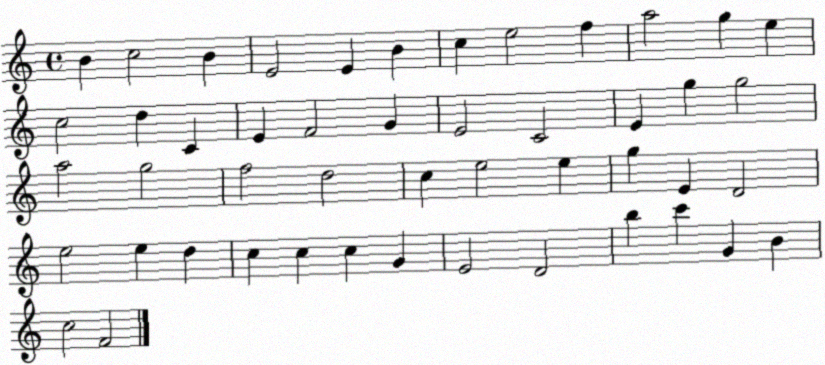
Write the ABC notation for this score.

X:1
T:
M:C
L:1/8
K:C
B2 c4 B2 | E4 E2 B2 | c2 e4 f2 | a4 g2 e2 |
c4 d2 C2 | E2 F4 G2 | E4 C4 | E2 g2 g4 |
a4 g4 | f4 d4 | c2 e4 e2 | g2 E2 D4 |
e4 e2 d2 | c2 c2 c2 G2 | E4 D4 | b2 c'2 G2 B2 |
c4 F4 |]